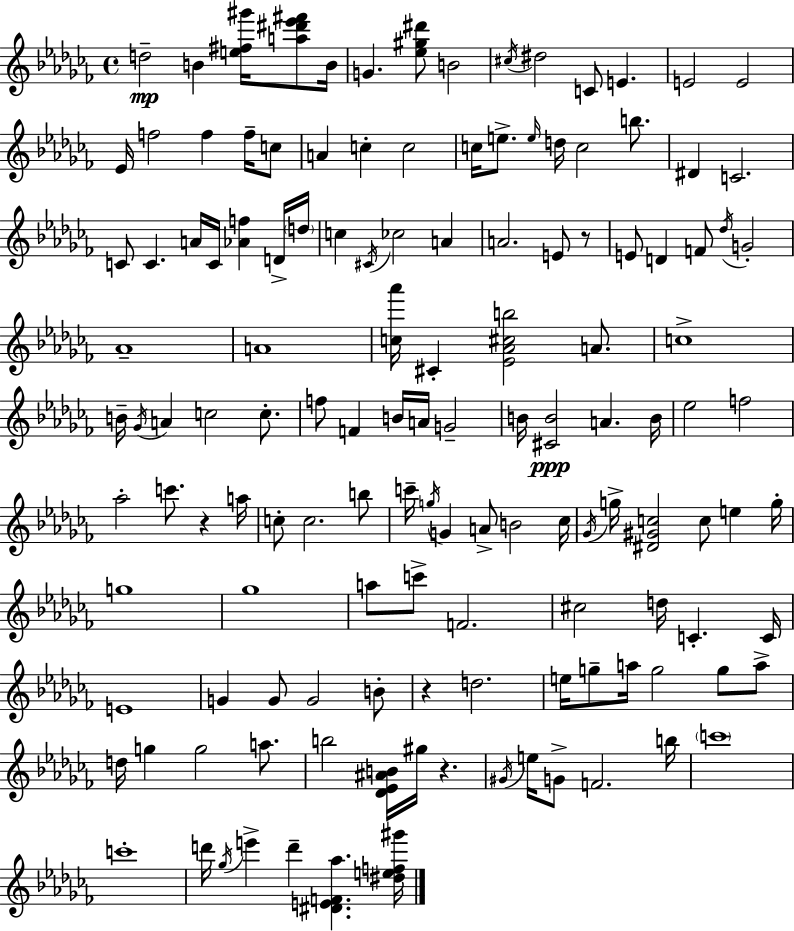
D5/h B4/q [E5,F#5,G#6]/s [A5,D#6,Eb6,F#6]/e B4/s G4/q. [Eb5,G#5,D#6]/e B4/h {C#5/s} D#5/h C4/e E4/q. E4/h E4/h Eb4/s F5/h F5/q F5/s C5/e A4/q C5/q C5/h C5/s E5/e. {E5/s} D5/s C5/h B5/e. D#4/q C4/h. C4/e C4/q. A4/s C4/s [Ab4,F5]/q D4/s D5/s C5/q {C#4/s} Cb5/h A4/q A4/h. E4/e R/e E4/e D4/q F4/e {Db5/s} G4/h Ab4/w A4/w [C5,Ab6]/s C#4/q [Eb4,Ab4,C#5,B5]/h A4/e. C5/w B4/s {Gb4/s} A4/q C5/h C5/e. F5/e F4/q B4/s A4/s G4/h B4/s [C#4,B4]/h A4/q. B4/s Eb5/h F5/h Ab5/h C6/e. R/q A5/s C5/e C5/h. B5/e C6/s {G5/s} G4/q A4/e B4/h Cb5/s {Gb4/s} G5/s [D#4,G#4,C5]/h C5/e E5/q G5/s G5/w Gb5/w A5/e C6/e F4/h. C#5/h D5/s C4/q. C4/s E4/w G4/q G4/e G4/h B4/e R/q D5/h. E5/s G5/e A5/s G5/h G5/e A5/e D5/s G5/q G5/h A5/e. B5/h [Db4,Eb4,A#4,B4]/s G#5/s R/q. {G#4/s} E5/s G4/e F4/h. B5/s C6/w C6/w D6/s {Gb5/s} E6/q D6/q [D#4,E4,F4,Ab5]/q. [D#5,E5,F5,G#6]/s